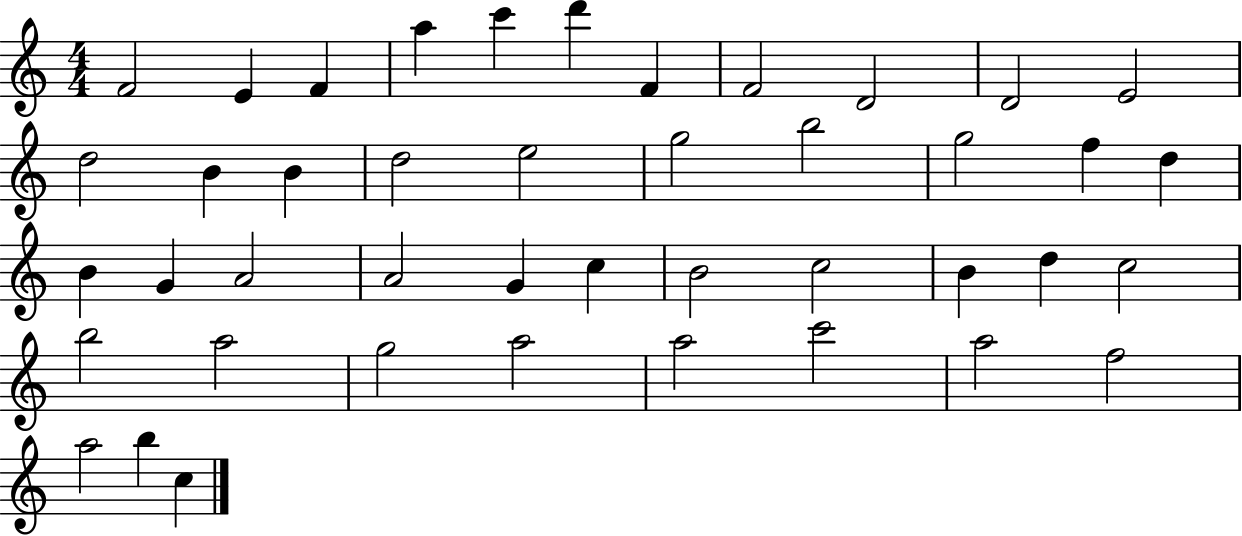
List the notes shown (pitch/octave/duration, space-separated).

F4/h E4/q F4/q A5/q C6/q D6/q F4/q F4/h D4/h D4/h E4/h D5/h B4/q B4/q D5/h E5/h G5/h B5/h G5/h F5/q D5/q B4/q G4/q A4/h A4/h G4/q C5/q B4/h C5/h B4/q D5/q C5/h B5/h A5/h G5/h A5/h A5/h C6/h A5/h F5/h A5/h B5/q C5/q